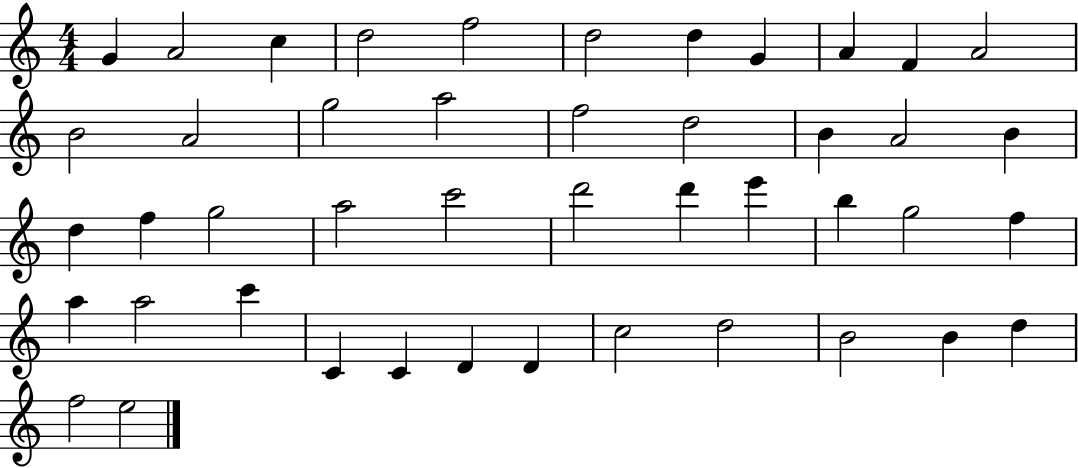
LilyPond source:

{
  \clef treble
  \numericTimeSignature
  \time 4/4
  \key c \major
  g'4 a'2 c''4 | d''2 f''2 | d''2 d''4 g'4 | a'4 f'4 a'2 | \break b'2 a'2 | g''2 a''2 | f''2 d''2 | b'4 a'2 b'4 | \break d''4 f''4 g''2 | a''2 c'''2 | d'''2 d'''4 e'''4 | b''4 g''2 f''4 | \break a''4 a''2 c'''4 | c'4 c'4 d'4 d'4 | c''2 d''2 | b'2 b'4 d''4 | \break f''2 e''2 | \bar "|."
}